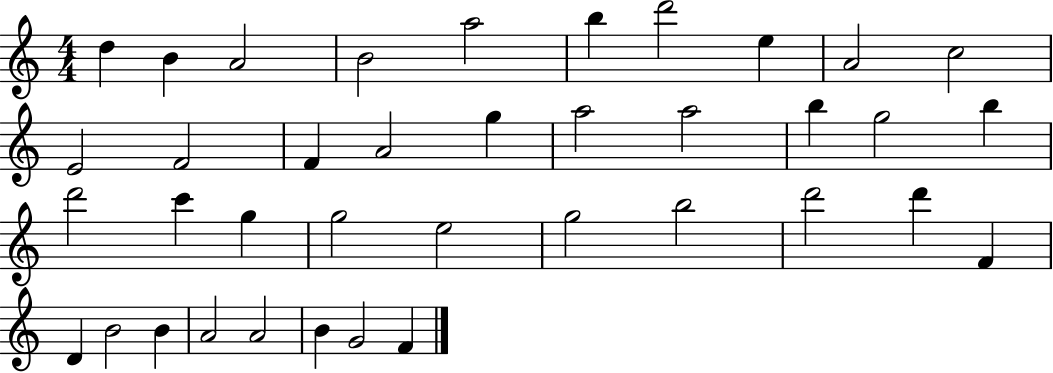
D5/q B4/q A4/h B4/h A5/h B5/q D6/h E5/q A4/h C5/h E4/h F4/h F4/q A4/h G5/q A5/h A5/h B5/q G5/h B5/q D6/h C6/q G5/q G5/h E5/h G5/h B5/h D6/h D6/q F4/q D4/q B4/h B4/q A4/h A4/h B4/q G4/h F4/q